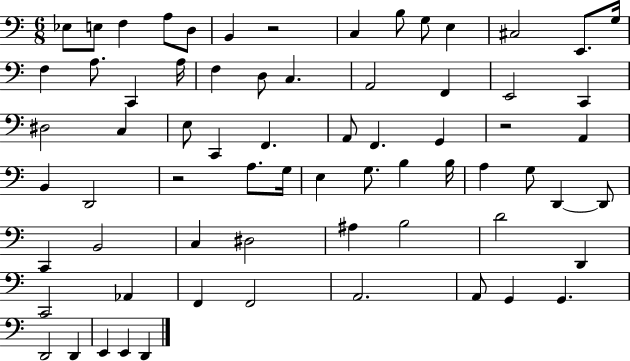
Eb3/e E3/e F3/q A3/e D3/e B2/q R/h C3/q B3/e G3/e E3/q C#3/h E2/e. G3/s F3/q A3/e. C2/q A3/s F3/q D3/e C3/q. A2/h F2/q E2/h C2/q D#3/h C3/q E3/e C2/q F2/q. A2/e F2/q. G2/q R/h A2/q B2/q D2/h R/h A3/e. G3/s E3/q G3/e. B3/q B3/s A3/q G3/e D2/q D2/e C2/q B2/h C3/q D#3/h A#3/q B3/h D4/h D2/q C2/h Ab2/q F2/q F2/h A2/h. A2/e G2/q G2/q. D2/h D2/q E2/q E2/q D2/q